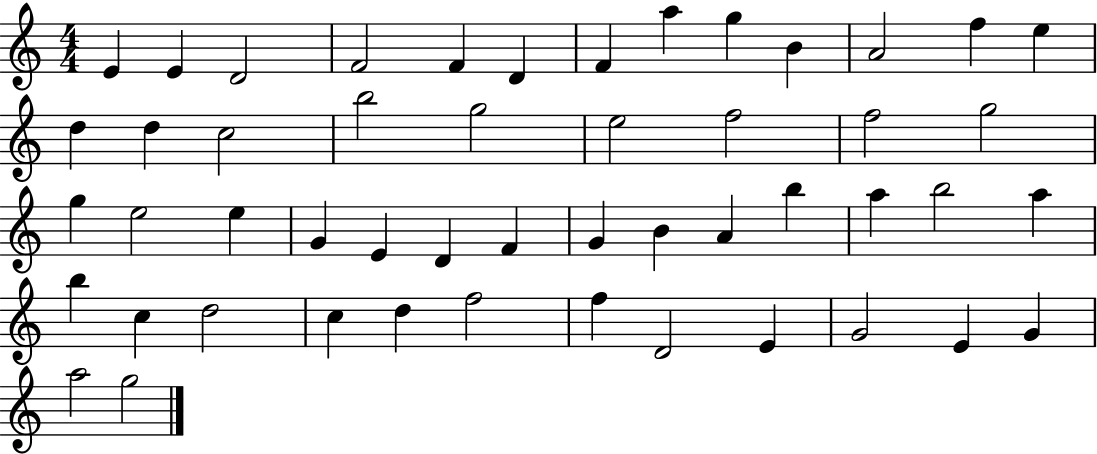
{
  \clef treble
  \numericTimeSignature
  \time 4/4
  \key c \major
  e'4 e'4 d'2 | f'2 f'4 d'4 | f'4 a''4 g''4 b'4 | a'2 f''4 e''4 | \break d''4 d''4 c''2 | b''2 g''2 | e''2 f''2 | f''2 g''2 | \break g''4 e''2 e''4 | g'4 e'4 d'4 f'4 | g'4 b'4 a'4 b''4 | a''4 b''2 a''4 | \break b''4 c''4 d''2 | c''4 d''4 f''2 | f''4 d'2 e'4 | g'2 e'4 g'4 | \break a''2 g''2 | \bar "|."
}